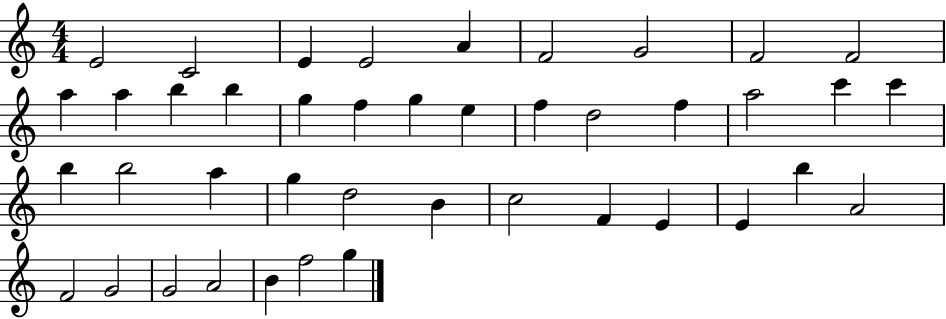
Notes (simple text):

E4/h C4/h E4/q E4/h A4/q F4/h G4/h F4/h F4/h A5/q A5/q B5/q B5/q G5/q F5/q G5/q E5/q F5/q D5/h F5/q A5/h C6/q C6/q B5/q B5/h A5/q G5/q D5/h B4/q C5/h F4/q E4/q E4/q B5/q A4/h F4/h G4/h G4/h A4/h B4/q F5/h G5/q